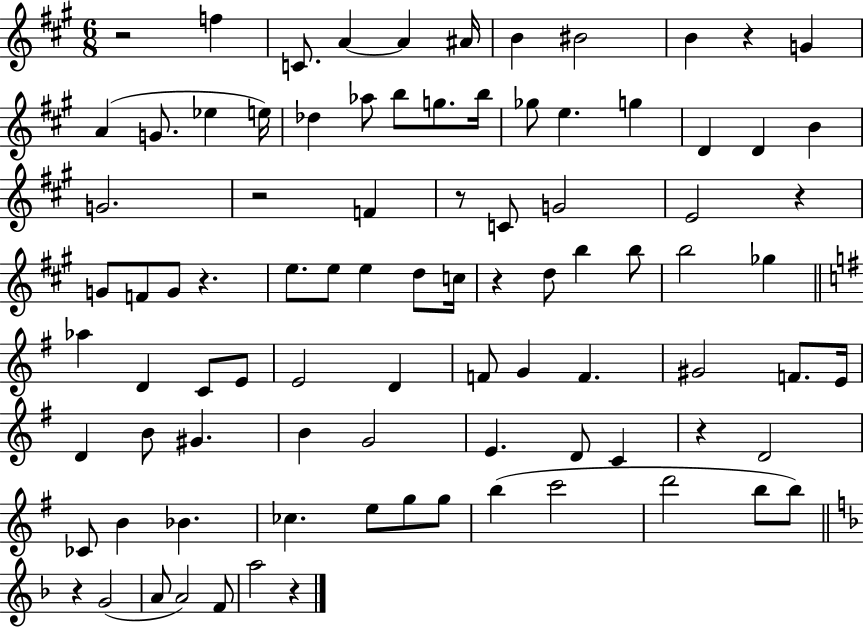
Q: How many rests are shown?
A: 10